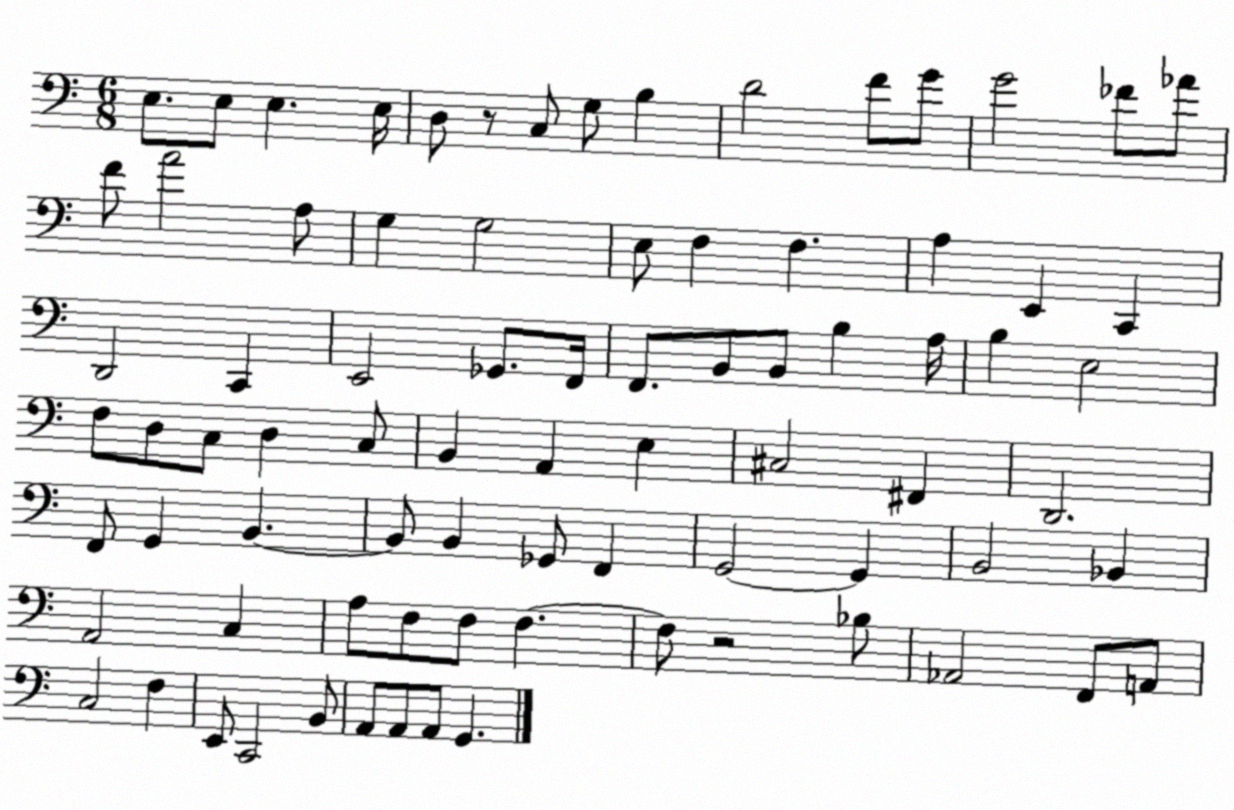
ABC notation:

X:1
T:
M:6/8
L:1/8
K:C clef=bass
E,3/2 E, E,3 E,/2 | D, z C, G, B,2 | D4 F G | G4 _F _A |
F A4 A, | G,2 G,4 | E, F,2 F,3 | A,2 E,,2 C,,2 |
D,,4 C,,2 | E,,4 _G,,3/2 F,,/2 | F,,3/2 B,, B,, B,2 A,/2 | B,2 E,4 |
F, D, C, D,2 C, | B,,2 A,,2 E,2 | ^C,4 ^F,,2 | D,,6 |
F,, G,,2 B,,3- | B,, B,,2 _G,, F,,2 | G,,4- G,,2 | B,,4 _B,,2 |
A,,4 C,2 | A, F, F, F,3- | F, z4 _B, | _A,,4 F,, =A,, |
C,4 F,2 | E,, C,,4 B,, | A,, A,, A,, G,,3 |]